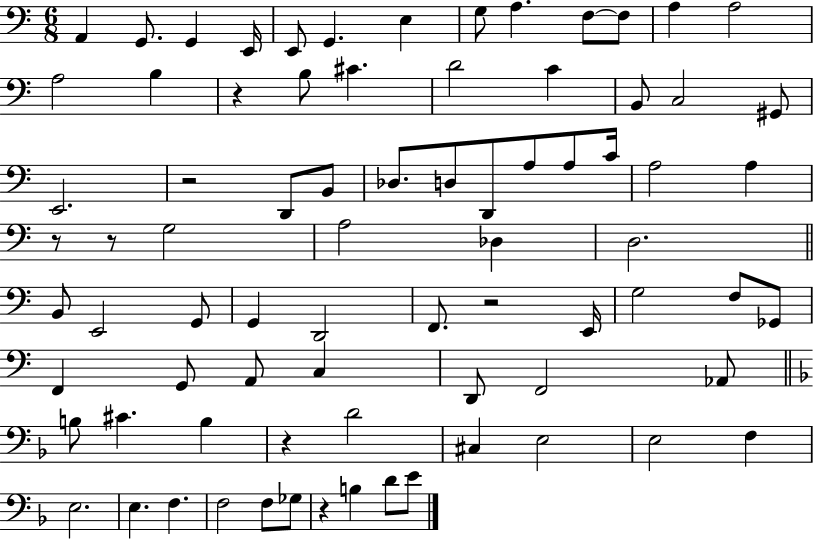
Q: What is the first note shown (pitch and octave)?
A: A2